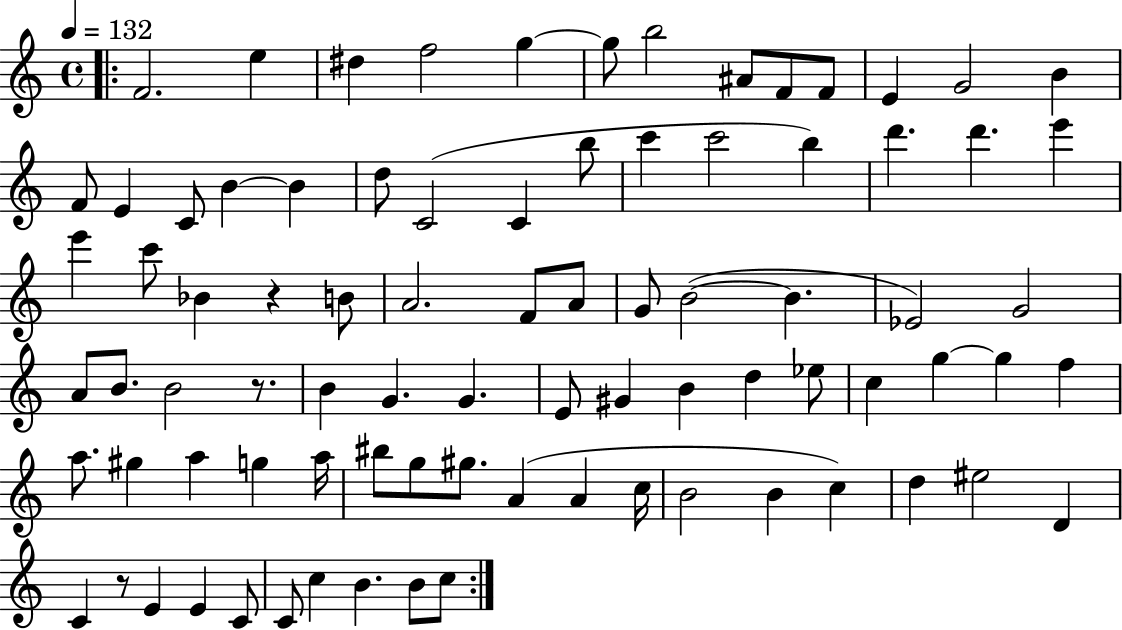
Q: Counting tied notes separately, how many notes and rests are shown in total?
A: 84